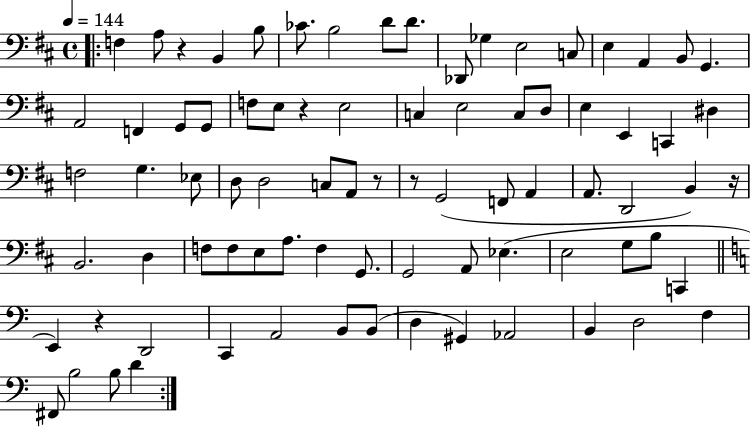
F3/q A3/e R/q B2/q B3/e Cb4/e. B3/h D4/e D4/e. Db2/e Gb3/q E3/h C3/e E3/q A2/q B2/e G2/q. A2/h F2/q G2/e G2/e F3/e E3/e R/q E3/h C3/q E3/h C3/e D3/e E3/q E2/q C2/q D#3/q F3/h G3/q. Eb3/e D3/e D3/h C3/e A2/e R/e R/e G2/h F2/e A2/q A2/e. D2/h B2/q R/s B2/h. D3/q F3/e F3/e E3/e A3/e. F3/q G2/e. G2/h A2/e Eb3/q. E3/h G3/e B3/e C2/q E2/q R/q D2/h C2/q A2/h B2/e B2/e D3/q G#2/q Ab2/h B2/q D3/h F3/q F#2/e B3/h B3/e D4/q